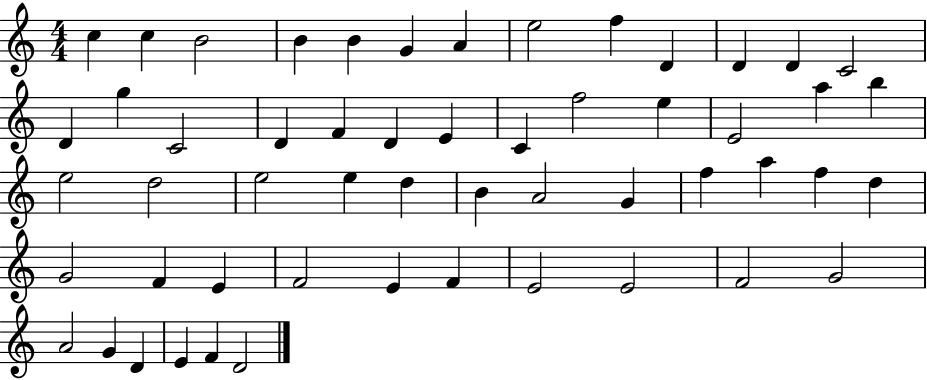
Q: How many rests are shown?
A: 0